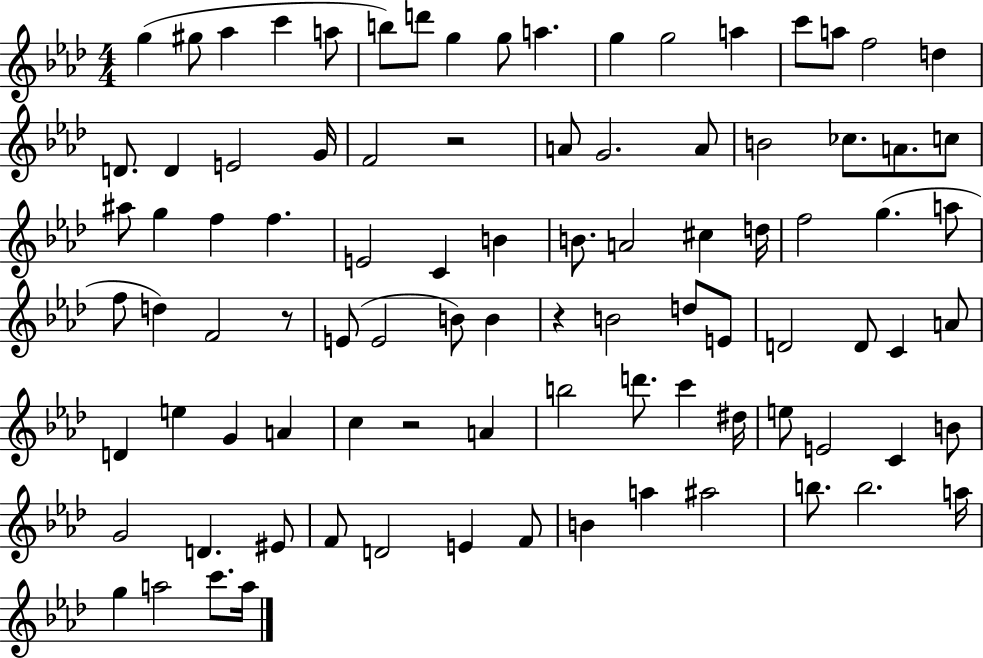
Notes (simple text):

G5/q G#5/e Ab5/q C6/q A5/e B5/e D6/e G5/q G5/e A5/q. G5/q G5/h A5/q C6/e A5/e F5/h D5/q D4/e. D4/q E4/h G4/s F4/h R/h A4/e G4/h. A4/e B4/h Cb5/e. A4/e. C5/e A#5/e G5/q F5/q F5/q. E4/h C4/q B4/q B4/e. A4/h C#5/q D5/s F5/h G5/q. A5/e F5/e D5/q F4/h R/e E4/e E4/h B4/e B4/q R/q B4/h D5/e E4/e D4/h D4/e C4/q A4/e D4/q E5/q G4/q A4/q C5/q R/h A4/q B5/h D6/e. C6/q D#5/s E5/e E4/h C4/q B4/e G4/h D4/q. E#4/e F4/e D4/h E4/q F4/e B4/q A5/q A#5/h B5/e. B5/h. A5/s G5/q A5/h C6/e. A5/s